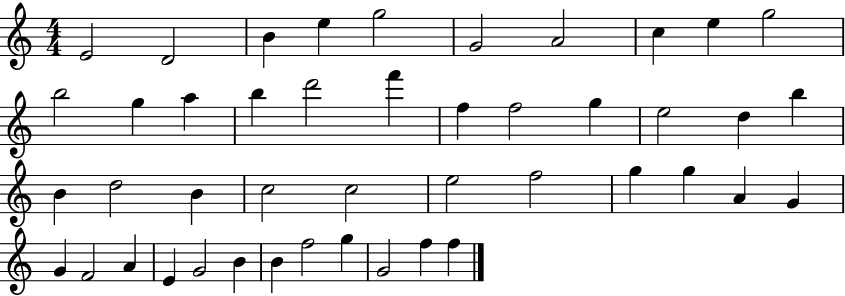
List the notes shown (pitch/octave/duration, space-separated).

E4/h D4/h B4/q E5/q G5/h G4/h A4/h C5/q E5/q G5/h B5/h G5/q A5/q B5/q D6/h F6/q F5/q F5/h G5/q E5/h D5/q B5/q B4/q D5/h B4/q C5/h C5/h E5/h F5/h G5/q G5/q A4/q G4/q G4/q F4/h A4/q E4/q G4/h B4/q B4/q F5/h G5/q G4/h F5/q F5/q